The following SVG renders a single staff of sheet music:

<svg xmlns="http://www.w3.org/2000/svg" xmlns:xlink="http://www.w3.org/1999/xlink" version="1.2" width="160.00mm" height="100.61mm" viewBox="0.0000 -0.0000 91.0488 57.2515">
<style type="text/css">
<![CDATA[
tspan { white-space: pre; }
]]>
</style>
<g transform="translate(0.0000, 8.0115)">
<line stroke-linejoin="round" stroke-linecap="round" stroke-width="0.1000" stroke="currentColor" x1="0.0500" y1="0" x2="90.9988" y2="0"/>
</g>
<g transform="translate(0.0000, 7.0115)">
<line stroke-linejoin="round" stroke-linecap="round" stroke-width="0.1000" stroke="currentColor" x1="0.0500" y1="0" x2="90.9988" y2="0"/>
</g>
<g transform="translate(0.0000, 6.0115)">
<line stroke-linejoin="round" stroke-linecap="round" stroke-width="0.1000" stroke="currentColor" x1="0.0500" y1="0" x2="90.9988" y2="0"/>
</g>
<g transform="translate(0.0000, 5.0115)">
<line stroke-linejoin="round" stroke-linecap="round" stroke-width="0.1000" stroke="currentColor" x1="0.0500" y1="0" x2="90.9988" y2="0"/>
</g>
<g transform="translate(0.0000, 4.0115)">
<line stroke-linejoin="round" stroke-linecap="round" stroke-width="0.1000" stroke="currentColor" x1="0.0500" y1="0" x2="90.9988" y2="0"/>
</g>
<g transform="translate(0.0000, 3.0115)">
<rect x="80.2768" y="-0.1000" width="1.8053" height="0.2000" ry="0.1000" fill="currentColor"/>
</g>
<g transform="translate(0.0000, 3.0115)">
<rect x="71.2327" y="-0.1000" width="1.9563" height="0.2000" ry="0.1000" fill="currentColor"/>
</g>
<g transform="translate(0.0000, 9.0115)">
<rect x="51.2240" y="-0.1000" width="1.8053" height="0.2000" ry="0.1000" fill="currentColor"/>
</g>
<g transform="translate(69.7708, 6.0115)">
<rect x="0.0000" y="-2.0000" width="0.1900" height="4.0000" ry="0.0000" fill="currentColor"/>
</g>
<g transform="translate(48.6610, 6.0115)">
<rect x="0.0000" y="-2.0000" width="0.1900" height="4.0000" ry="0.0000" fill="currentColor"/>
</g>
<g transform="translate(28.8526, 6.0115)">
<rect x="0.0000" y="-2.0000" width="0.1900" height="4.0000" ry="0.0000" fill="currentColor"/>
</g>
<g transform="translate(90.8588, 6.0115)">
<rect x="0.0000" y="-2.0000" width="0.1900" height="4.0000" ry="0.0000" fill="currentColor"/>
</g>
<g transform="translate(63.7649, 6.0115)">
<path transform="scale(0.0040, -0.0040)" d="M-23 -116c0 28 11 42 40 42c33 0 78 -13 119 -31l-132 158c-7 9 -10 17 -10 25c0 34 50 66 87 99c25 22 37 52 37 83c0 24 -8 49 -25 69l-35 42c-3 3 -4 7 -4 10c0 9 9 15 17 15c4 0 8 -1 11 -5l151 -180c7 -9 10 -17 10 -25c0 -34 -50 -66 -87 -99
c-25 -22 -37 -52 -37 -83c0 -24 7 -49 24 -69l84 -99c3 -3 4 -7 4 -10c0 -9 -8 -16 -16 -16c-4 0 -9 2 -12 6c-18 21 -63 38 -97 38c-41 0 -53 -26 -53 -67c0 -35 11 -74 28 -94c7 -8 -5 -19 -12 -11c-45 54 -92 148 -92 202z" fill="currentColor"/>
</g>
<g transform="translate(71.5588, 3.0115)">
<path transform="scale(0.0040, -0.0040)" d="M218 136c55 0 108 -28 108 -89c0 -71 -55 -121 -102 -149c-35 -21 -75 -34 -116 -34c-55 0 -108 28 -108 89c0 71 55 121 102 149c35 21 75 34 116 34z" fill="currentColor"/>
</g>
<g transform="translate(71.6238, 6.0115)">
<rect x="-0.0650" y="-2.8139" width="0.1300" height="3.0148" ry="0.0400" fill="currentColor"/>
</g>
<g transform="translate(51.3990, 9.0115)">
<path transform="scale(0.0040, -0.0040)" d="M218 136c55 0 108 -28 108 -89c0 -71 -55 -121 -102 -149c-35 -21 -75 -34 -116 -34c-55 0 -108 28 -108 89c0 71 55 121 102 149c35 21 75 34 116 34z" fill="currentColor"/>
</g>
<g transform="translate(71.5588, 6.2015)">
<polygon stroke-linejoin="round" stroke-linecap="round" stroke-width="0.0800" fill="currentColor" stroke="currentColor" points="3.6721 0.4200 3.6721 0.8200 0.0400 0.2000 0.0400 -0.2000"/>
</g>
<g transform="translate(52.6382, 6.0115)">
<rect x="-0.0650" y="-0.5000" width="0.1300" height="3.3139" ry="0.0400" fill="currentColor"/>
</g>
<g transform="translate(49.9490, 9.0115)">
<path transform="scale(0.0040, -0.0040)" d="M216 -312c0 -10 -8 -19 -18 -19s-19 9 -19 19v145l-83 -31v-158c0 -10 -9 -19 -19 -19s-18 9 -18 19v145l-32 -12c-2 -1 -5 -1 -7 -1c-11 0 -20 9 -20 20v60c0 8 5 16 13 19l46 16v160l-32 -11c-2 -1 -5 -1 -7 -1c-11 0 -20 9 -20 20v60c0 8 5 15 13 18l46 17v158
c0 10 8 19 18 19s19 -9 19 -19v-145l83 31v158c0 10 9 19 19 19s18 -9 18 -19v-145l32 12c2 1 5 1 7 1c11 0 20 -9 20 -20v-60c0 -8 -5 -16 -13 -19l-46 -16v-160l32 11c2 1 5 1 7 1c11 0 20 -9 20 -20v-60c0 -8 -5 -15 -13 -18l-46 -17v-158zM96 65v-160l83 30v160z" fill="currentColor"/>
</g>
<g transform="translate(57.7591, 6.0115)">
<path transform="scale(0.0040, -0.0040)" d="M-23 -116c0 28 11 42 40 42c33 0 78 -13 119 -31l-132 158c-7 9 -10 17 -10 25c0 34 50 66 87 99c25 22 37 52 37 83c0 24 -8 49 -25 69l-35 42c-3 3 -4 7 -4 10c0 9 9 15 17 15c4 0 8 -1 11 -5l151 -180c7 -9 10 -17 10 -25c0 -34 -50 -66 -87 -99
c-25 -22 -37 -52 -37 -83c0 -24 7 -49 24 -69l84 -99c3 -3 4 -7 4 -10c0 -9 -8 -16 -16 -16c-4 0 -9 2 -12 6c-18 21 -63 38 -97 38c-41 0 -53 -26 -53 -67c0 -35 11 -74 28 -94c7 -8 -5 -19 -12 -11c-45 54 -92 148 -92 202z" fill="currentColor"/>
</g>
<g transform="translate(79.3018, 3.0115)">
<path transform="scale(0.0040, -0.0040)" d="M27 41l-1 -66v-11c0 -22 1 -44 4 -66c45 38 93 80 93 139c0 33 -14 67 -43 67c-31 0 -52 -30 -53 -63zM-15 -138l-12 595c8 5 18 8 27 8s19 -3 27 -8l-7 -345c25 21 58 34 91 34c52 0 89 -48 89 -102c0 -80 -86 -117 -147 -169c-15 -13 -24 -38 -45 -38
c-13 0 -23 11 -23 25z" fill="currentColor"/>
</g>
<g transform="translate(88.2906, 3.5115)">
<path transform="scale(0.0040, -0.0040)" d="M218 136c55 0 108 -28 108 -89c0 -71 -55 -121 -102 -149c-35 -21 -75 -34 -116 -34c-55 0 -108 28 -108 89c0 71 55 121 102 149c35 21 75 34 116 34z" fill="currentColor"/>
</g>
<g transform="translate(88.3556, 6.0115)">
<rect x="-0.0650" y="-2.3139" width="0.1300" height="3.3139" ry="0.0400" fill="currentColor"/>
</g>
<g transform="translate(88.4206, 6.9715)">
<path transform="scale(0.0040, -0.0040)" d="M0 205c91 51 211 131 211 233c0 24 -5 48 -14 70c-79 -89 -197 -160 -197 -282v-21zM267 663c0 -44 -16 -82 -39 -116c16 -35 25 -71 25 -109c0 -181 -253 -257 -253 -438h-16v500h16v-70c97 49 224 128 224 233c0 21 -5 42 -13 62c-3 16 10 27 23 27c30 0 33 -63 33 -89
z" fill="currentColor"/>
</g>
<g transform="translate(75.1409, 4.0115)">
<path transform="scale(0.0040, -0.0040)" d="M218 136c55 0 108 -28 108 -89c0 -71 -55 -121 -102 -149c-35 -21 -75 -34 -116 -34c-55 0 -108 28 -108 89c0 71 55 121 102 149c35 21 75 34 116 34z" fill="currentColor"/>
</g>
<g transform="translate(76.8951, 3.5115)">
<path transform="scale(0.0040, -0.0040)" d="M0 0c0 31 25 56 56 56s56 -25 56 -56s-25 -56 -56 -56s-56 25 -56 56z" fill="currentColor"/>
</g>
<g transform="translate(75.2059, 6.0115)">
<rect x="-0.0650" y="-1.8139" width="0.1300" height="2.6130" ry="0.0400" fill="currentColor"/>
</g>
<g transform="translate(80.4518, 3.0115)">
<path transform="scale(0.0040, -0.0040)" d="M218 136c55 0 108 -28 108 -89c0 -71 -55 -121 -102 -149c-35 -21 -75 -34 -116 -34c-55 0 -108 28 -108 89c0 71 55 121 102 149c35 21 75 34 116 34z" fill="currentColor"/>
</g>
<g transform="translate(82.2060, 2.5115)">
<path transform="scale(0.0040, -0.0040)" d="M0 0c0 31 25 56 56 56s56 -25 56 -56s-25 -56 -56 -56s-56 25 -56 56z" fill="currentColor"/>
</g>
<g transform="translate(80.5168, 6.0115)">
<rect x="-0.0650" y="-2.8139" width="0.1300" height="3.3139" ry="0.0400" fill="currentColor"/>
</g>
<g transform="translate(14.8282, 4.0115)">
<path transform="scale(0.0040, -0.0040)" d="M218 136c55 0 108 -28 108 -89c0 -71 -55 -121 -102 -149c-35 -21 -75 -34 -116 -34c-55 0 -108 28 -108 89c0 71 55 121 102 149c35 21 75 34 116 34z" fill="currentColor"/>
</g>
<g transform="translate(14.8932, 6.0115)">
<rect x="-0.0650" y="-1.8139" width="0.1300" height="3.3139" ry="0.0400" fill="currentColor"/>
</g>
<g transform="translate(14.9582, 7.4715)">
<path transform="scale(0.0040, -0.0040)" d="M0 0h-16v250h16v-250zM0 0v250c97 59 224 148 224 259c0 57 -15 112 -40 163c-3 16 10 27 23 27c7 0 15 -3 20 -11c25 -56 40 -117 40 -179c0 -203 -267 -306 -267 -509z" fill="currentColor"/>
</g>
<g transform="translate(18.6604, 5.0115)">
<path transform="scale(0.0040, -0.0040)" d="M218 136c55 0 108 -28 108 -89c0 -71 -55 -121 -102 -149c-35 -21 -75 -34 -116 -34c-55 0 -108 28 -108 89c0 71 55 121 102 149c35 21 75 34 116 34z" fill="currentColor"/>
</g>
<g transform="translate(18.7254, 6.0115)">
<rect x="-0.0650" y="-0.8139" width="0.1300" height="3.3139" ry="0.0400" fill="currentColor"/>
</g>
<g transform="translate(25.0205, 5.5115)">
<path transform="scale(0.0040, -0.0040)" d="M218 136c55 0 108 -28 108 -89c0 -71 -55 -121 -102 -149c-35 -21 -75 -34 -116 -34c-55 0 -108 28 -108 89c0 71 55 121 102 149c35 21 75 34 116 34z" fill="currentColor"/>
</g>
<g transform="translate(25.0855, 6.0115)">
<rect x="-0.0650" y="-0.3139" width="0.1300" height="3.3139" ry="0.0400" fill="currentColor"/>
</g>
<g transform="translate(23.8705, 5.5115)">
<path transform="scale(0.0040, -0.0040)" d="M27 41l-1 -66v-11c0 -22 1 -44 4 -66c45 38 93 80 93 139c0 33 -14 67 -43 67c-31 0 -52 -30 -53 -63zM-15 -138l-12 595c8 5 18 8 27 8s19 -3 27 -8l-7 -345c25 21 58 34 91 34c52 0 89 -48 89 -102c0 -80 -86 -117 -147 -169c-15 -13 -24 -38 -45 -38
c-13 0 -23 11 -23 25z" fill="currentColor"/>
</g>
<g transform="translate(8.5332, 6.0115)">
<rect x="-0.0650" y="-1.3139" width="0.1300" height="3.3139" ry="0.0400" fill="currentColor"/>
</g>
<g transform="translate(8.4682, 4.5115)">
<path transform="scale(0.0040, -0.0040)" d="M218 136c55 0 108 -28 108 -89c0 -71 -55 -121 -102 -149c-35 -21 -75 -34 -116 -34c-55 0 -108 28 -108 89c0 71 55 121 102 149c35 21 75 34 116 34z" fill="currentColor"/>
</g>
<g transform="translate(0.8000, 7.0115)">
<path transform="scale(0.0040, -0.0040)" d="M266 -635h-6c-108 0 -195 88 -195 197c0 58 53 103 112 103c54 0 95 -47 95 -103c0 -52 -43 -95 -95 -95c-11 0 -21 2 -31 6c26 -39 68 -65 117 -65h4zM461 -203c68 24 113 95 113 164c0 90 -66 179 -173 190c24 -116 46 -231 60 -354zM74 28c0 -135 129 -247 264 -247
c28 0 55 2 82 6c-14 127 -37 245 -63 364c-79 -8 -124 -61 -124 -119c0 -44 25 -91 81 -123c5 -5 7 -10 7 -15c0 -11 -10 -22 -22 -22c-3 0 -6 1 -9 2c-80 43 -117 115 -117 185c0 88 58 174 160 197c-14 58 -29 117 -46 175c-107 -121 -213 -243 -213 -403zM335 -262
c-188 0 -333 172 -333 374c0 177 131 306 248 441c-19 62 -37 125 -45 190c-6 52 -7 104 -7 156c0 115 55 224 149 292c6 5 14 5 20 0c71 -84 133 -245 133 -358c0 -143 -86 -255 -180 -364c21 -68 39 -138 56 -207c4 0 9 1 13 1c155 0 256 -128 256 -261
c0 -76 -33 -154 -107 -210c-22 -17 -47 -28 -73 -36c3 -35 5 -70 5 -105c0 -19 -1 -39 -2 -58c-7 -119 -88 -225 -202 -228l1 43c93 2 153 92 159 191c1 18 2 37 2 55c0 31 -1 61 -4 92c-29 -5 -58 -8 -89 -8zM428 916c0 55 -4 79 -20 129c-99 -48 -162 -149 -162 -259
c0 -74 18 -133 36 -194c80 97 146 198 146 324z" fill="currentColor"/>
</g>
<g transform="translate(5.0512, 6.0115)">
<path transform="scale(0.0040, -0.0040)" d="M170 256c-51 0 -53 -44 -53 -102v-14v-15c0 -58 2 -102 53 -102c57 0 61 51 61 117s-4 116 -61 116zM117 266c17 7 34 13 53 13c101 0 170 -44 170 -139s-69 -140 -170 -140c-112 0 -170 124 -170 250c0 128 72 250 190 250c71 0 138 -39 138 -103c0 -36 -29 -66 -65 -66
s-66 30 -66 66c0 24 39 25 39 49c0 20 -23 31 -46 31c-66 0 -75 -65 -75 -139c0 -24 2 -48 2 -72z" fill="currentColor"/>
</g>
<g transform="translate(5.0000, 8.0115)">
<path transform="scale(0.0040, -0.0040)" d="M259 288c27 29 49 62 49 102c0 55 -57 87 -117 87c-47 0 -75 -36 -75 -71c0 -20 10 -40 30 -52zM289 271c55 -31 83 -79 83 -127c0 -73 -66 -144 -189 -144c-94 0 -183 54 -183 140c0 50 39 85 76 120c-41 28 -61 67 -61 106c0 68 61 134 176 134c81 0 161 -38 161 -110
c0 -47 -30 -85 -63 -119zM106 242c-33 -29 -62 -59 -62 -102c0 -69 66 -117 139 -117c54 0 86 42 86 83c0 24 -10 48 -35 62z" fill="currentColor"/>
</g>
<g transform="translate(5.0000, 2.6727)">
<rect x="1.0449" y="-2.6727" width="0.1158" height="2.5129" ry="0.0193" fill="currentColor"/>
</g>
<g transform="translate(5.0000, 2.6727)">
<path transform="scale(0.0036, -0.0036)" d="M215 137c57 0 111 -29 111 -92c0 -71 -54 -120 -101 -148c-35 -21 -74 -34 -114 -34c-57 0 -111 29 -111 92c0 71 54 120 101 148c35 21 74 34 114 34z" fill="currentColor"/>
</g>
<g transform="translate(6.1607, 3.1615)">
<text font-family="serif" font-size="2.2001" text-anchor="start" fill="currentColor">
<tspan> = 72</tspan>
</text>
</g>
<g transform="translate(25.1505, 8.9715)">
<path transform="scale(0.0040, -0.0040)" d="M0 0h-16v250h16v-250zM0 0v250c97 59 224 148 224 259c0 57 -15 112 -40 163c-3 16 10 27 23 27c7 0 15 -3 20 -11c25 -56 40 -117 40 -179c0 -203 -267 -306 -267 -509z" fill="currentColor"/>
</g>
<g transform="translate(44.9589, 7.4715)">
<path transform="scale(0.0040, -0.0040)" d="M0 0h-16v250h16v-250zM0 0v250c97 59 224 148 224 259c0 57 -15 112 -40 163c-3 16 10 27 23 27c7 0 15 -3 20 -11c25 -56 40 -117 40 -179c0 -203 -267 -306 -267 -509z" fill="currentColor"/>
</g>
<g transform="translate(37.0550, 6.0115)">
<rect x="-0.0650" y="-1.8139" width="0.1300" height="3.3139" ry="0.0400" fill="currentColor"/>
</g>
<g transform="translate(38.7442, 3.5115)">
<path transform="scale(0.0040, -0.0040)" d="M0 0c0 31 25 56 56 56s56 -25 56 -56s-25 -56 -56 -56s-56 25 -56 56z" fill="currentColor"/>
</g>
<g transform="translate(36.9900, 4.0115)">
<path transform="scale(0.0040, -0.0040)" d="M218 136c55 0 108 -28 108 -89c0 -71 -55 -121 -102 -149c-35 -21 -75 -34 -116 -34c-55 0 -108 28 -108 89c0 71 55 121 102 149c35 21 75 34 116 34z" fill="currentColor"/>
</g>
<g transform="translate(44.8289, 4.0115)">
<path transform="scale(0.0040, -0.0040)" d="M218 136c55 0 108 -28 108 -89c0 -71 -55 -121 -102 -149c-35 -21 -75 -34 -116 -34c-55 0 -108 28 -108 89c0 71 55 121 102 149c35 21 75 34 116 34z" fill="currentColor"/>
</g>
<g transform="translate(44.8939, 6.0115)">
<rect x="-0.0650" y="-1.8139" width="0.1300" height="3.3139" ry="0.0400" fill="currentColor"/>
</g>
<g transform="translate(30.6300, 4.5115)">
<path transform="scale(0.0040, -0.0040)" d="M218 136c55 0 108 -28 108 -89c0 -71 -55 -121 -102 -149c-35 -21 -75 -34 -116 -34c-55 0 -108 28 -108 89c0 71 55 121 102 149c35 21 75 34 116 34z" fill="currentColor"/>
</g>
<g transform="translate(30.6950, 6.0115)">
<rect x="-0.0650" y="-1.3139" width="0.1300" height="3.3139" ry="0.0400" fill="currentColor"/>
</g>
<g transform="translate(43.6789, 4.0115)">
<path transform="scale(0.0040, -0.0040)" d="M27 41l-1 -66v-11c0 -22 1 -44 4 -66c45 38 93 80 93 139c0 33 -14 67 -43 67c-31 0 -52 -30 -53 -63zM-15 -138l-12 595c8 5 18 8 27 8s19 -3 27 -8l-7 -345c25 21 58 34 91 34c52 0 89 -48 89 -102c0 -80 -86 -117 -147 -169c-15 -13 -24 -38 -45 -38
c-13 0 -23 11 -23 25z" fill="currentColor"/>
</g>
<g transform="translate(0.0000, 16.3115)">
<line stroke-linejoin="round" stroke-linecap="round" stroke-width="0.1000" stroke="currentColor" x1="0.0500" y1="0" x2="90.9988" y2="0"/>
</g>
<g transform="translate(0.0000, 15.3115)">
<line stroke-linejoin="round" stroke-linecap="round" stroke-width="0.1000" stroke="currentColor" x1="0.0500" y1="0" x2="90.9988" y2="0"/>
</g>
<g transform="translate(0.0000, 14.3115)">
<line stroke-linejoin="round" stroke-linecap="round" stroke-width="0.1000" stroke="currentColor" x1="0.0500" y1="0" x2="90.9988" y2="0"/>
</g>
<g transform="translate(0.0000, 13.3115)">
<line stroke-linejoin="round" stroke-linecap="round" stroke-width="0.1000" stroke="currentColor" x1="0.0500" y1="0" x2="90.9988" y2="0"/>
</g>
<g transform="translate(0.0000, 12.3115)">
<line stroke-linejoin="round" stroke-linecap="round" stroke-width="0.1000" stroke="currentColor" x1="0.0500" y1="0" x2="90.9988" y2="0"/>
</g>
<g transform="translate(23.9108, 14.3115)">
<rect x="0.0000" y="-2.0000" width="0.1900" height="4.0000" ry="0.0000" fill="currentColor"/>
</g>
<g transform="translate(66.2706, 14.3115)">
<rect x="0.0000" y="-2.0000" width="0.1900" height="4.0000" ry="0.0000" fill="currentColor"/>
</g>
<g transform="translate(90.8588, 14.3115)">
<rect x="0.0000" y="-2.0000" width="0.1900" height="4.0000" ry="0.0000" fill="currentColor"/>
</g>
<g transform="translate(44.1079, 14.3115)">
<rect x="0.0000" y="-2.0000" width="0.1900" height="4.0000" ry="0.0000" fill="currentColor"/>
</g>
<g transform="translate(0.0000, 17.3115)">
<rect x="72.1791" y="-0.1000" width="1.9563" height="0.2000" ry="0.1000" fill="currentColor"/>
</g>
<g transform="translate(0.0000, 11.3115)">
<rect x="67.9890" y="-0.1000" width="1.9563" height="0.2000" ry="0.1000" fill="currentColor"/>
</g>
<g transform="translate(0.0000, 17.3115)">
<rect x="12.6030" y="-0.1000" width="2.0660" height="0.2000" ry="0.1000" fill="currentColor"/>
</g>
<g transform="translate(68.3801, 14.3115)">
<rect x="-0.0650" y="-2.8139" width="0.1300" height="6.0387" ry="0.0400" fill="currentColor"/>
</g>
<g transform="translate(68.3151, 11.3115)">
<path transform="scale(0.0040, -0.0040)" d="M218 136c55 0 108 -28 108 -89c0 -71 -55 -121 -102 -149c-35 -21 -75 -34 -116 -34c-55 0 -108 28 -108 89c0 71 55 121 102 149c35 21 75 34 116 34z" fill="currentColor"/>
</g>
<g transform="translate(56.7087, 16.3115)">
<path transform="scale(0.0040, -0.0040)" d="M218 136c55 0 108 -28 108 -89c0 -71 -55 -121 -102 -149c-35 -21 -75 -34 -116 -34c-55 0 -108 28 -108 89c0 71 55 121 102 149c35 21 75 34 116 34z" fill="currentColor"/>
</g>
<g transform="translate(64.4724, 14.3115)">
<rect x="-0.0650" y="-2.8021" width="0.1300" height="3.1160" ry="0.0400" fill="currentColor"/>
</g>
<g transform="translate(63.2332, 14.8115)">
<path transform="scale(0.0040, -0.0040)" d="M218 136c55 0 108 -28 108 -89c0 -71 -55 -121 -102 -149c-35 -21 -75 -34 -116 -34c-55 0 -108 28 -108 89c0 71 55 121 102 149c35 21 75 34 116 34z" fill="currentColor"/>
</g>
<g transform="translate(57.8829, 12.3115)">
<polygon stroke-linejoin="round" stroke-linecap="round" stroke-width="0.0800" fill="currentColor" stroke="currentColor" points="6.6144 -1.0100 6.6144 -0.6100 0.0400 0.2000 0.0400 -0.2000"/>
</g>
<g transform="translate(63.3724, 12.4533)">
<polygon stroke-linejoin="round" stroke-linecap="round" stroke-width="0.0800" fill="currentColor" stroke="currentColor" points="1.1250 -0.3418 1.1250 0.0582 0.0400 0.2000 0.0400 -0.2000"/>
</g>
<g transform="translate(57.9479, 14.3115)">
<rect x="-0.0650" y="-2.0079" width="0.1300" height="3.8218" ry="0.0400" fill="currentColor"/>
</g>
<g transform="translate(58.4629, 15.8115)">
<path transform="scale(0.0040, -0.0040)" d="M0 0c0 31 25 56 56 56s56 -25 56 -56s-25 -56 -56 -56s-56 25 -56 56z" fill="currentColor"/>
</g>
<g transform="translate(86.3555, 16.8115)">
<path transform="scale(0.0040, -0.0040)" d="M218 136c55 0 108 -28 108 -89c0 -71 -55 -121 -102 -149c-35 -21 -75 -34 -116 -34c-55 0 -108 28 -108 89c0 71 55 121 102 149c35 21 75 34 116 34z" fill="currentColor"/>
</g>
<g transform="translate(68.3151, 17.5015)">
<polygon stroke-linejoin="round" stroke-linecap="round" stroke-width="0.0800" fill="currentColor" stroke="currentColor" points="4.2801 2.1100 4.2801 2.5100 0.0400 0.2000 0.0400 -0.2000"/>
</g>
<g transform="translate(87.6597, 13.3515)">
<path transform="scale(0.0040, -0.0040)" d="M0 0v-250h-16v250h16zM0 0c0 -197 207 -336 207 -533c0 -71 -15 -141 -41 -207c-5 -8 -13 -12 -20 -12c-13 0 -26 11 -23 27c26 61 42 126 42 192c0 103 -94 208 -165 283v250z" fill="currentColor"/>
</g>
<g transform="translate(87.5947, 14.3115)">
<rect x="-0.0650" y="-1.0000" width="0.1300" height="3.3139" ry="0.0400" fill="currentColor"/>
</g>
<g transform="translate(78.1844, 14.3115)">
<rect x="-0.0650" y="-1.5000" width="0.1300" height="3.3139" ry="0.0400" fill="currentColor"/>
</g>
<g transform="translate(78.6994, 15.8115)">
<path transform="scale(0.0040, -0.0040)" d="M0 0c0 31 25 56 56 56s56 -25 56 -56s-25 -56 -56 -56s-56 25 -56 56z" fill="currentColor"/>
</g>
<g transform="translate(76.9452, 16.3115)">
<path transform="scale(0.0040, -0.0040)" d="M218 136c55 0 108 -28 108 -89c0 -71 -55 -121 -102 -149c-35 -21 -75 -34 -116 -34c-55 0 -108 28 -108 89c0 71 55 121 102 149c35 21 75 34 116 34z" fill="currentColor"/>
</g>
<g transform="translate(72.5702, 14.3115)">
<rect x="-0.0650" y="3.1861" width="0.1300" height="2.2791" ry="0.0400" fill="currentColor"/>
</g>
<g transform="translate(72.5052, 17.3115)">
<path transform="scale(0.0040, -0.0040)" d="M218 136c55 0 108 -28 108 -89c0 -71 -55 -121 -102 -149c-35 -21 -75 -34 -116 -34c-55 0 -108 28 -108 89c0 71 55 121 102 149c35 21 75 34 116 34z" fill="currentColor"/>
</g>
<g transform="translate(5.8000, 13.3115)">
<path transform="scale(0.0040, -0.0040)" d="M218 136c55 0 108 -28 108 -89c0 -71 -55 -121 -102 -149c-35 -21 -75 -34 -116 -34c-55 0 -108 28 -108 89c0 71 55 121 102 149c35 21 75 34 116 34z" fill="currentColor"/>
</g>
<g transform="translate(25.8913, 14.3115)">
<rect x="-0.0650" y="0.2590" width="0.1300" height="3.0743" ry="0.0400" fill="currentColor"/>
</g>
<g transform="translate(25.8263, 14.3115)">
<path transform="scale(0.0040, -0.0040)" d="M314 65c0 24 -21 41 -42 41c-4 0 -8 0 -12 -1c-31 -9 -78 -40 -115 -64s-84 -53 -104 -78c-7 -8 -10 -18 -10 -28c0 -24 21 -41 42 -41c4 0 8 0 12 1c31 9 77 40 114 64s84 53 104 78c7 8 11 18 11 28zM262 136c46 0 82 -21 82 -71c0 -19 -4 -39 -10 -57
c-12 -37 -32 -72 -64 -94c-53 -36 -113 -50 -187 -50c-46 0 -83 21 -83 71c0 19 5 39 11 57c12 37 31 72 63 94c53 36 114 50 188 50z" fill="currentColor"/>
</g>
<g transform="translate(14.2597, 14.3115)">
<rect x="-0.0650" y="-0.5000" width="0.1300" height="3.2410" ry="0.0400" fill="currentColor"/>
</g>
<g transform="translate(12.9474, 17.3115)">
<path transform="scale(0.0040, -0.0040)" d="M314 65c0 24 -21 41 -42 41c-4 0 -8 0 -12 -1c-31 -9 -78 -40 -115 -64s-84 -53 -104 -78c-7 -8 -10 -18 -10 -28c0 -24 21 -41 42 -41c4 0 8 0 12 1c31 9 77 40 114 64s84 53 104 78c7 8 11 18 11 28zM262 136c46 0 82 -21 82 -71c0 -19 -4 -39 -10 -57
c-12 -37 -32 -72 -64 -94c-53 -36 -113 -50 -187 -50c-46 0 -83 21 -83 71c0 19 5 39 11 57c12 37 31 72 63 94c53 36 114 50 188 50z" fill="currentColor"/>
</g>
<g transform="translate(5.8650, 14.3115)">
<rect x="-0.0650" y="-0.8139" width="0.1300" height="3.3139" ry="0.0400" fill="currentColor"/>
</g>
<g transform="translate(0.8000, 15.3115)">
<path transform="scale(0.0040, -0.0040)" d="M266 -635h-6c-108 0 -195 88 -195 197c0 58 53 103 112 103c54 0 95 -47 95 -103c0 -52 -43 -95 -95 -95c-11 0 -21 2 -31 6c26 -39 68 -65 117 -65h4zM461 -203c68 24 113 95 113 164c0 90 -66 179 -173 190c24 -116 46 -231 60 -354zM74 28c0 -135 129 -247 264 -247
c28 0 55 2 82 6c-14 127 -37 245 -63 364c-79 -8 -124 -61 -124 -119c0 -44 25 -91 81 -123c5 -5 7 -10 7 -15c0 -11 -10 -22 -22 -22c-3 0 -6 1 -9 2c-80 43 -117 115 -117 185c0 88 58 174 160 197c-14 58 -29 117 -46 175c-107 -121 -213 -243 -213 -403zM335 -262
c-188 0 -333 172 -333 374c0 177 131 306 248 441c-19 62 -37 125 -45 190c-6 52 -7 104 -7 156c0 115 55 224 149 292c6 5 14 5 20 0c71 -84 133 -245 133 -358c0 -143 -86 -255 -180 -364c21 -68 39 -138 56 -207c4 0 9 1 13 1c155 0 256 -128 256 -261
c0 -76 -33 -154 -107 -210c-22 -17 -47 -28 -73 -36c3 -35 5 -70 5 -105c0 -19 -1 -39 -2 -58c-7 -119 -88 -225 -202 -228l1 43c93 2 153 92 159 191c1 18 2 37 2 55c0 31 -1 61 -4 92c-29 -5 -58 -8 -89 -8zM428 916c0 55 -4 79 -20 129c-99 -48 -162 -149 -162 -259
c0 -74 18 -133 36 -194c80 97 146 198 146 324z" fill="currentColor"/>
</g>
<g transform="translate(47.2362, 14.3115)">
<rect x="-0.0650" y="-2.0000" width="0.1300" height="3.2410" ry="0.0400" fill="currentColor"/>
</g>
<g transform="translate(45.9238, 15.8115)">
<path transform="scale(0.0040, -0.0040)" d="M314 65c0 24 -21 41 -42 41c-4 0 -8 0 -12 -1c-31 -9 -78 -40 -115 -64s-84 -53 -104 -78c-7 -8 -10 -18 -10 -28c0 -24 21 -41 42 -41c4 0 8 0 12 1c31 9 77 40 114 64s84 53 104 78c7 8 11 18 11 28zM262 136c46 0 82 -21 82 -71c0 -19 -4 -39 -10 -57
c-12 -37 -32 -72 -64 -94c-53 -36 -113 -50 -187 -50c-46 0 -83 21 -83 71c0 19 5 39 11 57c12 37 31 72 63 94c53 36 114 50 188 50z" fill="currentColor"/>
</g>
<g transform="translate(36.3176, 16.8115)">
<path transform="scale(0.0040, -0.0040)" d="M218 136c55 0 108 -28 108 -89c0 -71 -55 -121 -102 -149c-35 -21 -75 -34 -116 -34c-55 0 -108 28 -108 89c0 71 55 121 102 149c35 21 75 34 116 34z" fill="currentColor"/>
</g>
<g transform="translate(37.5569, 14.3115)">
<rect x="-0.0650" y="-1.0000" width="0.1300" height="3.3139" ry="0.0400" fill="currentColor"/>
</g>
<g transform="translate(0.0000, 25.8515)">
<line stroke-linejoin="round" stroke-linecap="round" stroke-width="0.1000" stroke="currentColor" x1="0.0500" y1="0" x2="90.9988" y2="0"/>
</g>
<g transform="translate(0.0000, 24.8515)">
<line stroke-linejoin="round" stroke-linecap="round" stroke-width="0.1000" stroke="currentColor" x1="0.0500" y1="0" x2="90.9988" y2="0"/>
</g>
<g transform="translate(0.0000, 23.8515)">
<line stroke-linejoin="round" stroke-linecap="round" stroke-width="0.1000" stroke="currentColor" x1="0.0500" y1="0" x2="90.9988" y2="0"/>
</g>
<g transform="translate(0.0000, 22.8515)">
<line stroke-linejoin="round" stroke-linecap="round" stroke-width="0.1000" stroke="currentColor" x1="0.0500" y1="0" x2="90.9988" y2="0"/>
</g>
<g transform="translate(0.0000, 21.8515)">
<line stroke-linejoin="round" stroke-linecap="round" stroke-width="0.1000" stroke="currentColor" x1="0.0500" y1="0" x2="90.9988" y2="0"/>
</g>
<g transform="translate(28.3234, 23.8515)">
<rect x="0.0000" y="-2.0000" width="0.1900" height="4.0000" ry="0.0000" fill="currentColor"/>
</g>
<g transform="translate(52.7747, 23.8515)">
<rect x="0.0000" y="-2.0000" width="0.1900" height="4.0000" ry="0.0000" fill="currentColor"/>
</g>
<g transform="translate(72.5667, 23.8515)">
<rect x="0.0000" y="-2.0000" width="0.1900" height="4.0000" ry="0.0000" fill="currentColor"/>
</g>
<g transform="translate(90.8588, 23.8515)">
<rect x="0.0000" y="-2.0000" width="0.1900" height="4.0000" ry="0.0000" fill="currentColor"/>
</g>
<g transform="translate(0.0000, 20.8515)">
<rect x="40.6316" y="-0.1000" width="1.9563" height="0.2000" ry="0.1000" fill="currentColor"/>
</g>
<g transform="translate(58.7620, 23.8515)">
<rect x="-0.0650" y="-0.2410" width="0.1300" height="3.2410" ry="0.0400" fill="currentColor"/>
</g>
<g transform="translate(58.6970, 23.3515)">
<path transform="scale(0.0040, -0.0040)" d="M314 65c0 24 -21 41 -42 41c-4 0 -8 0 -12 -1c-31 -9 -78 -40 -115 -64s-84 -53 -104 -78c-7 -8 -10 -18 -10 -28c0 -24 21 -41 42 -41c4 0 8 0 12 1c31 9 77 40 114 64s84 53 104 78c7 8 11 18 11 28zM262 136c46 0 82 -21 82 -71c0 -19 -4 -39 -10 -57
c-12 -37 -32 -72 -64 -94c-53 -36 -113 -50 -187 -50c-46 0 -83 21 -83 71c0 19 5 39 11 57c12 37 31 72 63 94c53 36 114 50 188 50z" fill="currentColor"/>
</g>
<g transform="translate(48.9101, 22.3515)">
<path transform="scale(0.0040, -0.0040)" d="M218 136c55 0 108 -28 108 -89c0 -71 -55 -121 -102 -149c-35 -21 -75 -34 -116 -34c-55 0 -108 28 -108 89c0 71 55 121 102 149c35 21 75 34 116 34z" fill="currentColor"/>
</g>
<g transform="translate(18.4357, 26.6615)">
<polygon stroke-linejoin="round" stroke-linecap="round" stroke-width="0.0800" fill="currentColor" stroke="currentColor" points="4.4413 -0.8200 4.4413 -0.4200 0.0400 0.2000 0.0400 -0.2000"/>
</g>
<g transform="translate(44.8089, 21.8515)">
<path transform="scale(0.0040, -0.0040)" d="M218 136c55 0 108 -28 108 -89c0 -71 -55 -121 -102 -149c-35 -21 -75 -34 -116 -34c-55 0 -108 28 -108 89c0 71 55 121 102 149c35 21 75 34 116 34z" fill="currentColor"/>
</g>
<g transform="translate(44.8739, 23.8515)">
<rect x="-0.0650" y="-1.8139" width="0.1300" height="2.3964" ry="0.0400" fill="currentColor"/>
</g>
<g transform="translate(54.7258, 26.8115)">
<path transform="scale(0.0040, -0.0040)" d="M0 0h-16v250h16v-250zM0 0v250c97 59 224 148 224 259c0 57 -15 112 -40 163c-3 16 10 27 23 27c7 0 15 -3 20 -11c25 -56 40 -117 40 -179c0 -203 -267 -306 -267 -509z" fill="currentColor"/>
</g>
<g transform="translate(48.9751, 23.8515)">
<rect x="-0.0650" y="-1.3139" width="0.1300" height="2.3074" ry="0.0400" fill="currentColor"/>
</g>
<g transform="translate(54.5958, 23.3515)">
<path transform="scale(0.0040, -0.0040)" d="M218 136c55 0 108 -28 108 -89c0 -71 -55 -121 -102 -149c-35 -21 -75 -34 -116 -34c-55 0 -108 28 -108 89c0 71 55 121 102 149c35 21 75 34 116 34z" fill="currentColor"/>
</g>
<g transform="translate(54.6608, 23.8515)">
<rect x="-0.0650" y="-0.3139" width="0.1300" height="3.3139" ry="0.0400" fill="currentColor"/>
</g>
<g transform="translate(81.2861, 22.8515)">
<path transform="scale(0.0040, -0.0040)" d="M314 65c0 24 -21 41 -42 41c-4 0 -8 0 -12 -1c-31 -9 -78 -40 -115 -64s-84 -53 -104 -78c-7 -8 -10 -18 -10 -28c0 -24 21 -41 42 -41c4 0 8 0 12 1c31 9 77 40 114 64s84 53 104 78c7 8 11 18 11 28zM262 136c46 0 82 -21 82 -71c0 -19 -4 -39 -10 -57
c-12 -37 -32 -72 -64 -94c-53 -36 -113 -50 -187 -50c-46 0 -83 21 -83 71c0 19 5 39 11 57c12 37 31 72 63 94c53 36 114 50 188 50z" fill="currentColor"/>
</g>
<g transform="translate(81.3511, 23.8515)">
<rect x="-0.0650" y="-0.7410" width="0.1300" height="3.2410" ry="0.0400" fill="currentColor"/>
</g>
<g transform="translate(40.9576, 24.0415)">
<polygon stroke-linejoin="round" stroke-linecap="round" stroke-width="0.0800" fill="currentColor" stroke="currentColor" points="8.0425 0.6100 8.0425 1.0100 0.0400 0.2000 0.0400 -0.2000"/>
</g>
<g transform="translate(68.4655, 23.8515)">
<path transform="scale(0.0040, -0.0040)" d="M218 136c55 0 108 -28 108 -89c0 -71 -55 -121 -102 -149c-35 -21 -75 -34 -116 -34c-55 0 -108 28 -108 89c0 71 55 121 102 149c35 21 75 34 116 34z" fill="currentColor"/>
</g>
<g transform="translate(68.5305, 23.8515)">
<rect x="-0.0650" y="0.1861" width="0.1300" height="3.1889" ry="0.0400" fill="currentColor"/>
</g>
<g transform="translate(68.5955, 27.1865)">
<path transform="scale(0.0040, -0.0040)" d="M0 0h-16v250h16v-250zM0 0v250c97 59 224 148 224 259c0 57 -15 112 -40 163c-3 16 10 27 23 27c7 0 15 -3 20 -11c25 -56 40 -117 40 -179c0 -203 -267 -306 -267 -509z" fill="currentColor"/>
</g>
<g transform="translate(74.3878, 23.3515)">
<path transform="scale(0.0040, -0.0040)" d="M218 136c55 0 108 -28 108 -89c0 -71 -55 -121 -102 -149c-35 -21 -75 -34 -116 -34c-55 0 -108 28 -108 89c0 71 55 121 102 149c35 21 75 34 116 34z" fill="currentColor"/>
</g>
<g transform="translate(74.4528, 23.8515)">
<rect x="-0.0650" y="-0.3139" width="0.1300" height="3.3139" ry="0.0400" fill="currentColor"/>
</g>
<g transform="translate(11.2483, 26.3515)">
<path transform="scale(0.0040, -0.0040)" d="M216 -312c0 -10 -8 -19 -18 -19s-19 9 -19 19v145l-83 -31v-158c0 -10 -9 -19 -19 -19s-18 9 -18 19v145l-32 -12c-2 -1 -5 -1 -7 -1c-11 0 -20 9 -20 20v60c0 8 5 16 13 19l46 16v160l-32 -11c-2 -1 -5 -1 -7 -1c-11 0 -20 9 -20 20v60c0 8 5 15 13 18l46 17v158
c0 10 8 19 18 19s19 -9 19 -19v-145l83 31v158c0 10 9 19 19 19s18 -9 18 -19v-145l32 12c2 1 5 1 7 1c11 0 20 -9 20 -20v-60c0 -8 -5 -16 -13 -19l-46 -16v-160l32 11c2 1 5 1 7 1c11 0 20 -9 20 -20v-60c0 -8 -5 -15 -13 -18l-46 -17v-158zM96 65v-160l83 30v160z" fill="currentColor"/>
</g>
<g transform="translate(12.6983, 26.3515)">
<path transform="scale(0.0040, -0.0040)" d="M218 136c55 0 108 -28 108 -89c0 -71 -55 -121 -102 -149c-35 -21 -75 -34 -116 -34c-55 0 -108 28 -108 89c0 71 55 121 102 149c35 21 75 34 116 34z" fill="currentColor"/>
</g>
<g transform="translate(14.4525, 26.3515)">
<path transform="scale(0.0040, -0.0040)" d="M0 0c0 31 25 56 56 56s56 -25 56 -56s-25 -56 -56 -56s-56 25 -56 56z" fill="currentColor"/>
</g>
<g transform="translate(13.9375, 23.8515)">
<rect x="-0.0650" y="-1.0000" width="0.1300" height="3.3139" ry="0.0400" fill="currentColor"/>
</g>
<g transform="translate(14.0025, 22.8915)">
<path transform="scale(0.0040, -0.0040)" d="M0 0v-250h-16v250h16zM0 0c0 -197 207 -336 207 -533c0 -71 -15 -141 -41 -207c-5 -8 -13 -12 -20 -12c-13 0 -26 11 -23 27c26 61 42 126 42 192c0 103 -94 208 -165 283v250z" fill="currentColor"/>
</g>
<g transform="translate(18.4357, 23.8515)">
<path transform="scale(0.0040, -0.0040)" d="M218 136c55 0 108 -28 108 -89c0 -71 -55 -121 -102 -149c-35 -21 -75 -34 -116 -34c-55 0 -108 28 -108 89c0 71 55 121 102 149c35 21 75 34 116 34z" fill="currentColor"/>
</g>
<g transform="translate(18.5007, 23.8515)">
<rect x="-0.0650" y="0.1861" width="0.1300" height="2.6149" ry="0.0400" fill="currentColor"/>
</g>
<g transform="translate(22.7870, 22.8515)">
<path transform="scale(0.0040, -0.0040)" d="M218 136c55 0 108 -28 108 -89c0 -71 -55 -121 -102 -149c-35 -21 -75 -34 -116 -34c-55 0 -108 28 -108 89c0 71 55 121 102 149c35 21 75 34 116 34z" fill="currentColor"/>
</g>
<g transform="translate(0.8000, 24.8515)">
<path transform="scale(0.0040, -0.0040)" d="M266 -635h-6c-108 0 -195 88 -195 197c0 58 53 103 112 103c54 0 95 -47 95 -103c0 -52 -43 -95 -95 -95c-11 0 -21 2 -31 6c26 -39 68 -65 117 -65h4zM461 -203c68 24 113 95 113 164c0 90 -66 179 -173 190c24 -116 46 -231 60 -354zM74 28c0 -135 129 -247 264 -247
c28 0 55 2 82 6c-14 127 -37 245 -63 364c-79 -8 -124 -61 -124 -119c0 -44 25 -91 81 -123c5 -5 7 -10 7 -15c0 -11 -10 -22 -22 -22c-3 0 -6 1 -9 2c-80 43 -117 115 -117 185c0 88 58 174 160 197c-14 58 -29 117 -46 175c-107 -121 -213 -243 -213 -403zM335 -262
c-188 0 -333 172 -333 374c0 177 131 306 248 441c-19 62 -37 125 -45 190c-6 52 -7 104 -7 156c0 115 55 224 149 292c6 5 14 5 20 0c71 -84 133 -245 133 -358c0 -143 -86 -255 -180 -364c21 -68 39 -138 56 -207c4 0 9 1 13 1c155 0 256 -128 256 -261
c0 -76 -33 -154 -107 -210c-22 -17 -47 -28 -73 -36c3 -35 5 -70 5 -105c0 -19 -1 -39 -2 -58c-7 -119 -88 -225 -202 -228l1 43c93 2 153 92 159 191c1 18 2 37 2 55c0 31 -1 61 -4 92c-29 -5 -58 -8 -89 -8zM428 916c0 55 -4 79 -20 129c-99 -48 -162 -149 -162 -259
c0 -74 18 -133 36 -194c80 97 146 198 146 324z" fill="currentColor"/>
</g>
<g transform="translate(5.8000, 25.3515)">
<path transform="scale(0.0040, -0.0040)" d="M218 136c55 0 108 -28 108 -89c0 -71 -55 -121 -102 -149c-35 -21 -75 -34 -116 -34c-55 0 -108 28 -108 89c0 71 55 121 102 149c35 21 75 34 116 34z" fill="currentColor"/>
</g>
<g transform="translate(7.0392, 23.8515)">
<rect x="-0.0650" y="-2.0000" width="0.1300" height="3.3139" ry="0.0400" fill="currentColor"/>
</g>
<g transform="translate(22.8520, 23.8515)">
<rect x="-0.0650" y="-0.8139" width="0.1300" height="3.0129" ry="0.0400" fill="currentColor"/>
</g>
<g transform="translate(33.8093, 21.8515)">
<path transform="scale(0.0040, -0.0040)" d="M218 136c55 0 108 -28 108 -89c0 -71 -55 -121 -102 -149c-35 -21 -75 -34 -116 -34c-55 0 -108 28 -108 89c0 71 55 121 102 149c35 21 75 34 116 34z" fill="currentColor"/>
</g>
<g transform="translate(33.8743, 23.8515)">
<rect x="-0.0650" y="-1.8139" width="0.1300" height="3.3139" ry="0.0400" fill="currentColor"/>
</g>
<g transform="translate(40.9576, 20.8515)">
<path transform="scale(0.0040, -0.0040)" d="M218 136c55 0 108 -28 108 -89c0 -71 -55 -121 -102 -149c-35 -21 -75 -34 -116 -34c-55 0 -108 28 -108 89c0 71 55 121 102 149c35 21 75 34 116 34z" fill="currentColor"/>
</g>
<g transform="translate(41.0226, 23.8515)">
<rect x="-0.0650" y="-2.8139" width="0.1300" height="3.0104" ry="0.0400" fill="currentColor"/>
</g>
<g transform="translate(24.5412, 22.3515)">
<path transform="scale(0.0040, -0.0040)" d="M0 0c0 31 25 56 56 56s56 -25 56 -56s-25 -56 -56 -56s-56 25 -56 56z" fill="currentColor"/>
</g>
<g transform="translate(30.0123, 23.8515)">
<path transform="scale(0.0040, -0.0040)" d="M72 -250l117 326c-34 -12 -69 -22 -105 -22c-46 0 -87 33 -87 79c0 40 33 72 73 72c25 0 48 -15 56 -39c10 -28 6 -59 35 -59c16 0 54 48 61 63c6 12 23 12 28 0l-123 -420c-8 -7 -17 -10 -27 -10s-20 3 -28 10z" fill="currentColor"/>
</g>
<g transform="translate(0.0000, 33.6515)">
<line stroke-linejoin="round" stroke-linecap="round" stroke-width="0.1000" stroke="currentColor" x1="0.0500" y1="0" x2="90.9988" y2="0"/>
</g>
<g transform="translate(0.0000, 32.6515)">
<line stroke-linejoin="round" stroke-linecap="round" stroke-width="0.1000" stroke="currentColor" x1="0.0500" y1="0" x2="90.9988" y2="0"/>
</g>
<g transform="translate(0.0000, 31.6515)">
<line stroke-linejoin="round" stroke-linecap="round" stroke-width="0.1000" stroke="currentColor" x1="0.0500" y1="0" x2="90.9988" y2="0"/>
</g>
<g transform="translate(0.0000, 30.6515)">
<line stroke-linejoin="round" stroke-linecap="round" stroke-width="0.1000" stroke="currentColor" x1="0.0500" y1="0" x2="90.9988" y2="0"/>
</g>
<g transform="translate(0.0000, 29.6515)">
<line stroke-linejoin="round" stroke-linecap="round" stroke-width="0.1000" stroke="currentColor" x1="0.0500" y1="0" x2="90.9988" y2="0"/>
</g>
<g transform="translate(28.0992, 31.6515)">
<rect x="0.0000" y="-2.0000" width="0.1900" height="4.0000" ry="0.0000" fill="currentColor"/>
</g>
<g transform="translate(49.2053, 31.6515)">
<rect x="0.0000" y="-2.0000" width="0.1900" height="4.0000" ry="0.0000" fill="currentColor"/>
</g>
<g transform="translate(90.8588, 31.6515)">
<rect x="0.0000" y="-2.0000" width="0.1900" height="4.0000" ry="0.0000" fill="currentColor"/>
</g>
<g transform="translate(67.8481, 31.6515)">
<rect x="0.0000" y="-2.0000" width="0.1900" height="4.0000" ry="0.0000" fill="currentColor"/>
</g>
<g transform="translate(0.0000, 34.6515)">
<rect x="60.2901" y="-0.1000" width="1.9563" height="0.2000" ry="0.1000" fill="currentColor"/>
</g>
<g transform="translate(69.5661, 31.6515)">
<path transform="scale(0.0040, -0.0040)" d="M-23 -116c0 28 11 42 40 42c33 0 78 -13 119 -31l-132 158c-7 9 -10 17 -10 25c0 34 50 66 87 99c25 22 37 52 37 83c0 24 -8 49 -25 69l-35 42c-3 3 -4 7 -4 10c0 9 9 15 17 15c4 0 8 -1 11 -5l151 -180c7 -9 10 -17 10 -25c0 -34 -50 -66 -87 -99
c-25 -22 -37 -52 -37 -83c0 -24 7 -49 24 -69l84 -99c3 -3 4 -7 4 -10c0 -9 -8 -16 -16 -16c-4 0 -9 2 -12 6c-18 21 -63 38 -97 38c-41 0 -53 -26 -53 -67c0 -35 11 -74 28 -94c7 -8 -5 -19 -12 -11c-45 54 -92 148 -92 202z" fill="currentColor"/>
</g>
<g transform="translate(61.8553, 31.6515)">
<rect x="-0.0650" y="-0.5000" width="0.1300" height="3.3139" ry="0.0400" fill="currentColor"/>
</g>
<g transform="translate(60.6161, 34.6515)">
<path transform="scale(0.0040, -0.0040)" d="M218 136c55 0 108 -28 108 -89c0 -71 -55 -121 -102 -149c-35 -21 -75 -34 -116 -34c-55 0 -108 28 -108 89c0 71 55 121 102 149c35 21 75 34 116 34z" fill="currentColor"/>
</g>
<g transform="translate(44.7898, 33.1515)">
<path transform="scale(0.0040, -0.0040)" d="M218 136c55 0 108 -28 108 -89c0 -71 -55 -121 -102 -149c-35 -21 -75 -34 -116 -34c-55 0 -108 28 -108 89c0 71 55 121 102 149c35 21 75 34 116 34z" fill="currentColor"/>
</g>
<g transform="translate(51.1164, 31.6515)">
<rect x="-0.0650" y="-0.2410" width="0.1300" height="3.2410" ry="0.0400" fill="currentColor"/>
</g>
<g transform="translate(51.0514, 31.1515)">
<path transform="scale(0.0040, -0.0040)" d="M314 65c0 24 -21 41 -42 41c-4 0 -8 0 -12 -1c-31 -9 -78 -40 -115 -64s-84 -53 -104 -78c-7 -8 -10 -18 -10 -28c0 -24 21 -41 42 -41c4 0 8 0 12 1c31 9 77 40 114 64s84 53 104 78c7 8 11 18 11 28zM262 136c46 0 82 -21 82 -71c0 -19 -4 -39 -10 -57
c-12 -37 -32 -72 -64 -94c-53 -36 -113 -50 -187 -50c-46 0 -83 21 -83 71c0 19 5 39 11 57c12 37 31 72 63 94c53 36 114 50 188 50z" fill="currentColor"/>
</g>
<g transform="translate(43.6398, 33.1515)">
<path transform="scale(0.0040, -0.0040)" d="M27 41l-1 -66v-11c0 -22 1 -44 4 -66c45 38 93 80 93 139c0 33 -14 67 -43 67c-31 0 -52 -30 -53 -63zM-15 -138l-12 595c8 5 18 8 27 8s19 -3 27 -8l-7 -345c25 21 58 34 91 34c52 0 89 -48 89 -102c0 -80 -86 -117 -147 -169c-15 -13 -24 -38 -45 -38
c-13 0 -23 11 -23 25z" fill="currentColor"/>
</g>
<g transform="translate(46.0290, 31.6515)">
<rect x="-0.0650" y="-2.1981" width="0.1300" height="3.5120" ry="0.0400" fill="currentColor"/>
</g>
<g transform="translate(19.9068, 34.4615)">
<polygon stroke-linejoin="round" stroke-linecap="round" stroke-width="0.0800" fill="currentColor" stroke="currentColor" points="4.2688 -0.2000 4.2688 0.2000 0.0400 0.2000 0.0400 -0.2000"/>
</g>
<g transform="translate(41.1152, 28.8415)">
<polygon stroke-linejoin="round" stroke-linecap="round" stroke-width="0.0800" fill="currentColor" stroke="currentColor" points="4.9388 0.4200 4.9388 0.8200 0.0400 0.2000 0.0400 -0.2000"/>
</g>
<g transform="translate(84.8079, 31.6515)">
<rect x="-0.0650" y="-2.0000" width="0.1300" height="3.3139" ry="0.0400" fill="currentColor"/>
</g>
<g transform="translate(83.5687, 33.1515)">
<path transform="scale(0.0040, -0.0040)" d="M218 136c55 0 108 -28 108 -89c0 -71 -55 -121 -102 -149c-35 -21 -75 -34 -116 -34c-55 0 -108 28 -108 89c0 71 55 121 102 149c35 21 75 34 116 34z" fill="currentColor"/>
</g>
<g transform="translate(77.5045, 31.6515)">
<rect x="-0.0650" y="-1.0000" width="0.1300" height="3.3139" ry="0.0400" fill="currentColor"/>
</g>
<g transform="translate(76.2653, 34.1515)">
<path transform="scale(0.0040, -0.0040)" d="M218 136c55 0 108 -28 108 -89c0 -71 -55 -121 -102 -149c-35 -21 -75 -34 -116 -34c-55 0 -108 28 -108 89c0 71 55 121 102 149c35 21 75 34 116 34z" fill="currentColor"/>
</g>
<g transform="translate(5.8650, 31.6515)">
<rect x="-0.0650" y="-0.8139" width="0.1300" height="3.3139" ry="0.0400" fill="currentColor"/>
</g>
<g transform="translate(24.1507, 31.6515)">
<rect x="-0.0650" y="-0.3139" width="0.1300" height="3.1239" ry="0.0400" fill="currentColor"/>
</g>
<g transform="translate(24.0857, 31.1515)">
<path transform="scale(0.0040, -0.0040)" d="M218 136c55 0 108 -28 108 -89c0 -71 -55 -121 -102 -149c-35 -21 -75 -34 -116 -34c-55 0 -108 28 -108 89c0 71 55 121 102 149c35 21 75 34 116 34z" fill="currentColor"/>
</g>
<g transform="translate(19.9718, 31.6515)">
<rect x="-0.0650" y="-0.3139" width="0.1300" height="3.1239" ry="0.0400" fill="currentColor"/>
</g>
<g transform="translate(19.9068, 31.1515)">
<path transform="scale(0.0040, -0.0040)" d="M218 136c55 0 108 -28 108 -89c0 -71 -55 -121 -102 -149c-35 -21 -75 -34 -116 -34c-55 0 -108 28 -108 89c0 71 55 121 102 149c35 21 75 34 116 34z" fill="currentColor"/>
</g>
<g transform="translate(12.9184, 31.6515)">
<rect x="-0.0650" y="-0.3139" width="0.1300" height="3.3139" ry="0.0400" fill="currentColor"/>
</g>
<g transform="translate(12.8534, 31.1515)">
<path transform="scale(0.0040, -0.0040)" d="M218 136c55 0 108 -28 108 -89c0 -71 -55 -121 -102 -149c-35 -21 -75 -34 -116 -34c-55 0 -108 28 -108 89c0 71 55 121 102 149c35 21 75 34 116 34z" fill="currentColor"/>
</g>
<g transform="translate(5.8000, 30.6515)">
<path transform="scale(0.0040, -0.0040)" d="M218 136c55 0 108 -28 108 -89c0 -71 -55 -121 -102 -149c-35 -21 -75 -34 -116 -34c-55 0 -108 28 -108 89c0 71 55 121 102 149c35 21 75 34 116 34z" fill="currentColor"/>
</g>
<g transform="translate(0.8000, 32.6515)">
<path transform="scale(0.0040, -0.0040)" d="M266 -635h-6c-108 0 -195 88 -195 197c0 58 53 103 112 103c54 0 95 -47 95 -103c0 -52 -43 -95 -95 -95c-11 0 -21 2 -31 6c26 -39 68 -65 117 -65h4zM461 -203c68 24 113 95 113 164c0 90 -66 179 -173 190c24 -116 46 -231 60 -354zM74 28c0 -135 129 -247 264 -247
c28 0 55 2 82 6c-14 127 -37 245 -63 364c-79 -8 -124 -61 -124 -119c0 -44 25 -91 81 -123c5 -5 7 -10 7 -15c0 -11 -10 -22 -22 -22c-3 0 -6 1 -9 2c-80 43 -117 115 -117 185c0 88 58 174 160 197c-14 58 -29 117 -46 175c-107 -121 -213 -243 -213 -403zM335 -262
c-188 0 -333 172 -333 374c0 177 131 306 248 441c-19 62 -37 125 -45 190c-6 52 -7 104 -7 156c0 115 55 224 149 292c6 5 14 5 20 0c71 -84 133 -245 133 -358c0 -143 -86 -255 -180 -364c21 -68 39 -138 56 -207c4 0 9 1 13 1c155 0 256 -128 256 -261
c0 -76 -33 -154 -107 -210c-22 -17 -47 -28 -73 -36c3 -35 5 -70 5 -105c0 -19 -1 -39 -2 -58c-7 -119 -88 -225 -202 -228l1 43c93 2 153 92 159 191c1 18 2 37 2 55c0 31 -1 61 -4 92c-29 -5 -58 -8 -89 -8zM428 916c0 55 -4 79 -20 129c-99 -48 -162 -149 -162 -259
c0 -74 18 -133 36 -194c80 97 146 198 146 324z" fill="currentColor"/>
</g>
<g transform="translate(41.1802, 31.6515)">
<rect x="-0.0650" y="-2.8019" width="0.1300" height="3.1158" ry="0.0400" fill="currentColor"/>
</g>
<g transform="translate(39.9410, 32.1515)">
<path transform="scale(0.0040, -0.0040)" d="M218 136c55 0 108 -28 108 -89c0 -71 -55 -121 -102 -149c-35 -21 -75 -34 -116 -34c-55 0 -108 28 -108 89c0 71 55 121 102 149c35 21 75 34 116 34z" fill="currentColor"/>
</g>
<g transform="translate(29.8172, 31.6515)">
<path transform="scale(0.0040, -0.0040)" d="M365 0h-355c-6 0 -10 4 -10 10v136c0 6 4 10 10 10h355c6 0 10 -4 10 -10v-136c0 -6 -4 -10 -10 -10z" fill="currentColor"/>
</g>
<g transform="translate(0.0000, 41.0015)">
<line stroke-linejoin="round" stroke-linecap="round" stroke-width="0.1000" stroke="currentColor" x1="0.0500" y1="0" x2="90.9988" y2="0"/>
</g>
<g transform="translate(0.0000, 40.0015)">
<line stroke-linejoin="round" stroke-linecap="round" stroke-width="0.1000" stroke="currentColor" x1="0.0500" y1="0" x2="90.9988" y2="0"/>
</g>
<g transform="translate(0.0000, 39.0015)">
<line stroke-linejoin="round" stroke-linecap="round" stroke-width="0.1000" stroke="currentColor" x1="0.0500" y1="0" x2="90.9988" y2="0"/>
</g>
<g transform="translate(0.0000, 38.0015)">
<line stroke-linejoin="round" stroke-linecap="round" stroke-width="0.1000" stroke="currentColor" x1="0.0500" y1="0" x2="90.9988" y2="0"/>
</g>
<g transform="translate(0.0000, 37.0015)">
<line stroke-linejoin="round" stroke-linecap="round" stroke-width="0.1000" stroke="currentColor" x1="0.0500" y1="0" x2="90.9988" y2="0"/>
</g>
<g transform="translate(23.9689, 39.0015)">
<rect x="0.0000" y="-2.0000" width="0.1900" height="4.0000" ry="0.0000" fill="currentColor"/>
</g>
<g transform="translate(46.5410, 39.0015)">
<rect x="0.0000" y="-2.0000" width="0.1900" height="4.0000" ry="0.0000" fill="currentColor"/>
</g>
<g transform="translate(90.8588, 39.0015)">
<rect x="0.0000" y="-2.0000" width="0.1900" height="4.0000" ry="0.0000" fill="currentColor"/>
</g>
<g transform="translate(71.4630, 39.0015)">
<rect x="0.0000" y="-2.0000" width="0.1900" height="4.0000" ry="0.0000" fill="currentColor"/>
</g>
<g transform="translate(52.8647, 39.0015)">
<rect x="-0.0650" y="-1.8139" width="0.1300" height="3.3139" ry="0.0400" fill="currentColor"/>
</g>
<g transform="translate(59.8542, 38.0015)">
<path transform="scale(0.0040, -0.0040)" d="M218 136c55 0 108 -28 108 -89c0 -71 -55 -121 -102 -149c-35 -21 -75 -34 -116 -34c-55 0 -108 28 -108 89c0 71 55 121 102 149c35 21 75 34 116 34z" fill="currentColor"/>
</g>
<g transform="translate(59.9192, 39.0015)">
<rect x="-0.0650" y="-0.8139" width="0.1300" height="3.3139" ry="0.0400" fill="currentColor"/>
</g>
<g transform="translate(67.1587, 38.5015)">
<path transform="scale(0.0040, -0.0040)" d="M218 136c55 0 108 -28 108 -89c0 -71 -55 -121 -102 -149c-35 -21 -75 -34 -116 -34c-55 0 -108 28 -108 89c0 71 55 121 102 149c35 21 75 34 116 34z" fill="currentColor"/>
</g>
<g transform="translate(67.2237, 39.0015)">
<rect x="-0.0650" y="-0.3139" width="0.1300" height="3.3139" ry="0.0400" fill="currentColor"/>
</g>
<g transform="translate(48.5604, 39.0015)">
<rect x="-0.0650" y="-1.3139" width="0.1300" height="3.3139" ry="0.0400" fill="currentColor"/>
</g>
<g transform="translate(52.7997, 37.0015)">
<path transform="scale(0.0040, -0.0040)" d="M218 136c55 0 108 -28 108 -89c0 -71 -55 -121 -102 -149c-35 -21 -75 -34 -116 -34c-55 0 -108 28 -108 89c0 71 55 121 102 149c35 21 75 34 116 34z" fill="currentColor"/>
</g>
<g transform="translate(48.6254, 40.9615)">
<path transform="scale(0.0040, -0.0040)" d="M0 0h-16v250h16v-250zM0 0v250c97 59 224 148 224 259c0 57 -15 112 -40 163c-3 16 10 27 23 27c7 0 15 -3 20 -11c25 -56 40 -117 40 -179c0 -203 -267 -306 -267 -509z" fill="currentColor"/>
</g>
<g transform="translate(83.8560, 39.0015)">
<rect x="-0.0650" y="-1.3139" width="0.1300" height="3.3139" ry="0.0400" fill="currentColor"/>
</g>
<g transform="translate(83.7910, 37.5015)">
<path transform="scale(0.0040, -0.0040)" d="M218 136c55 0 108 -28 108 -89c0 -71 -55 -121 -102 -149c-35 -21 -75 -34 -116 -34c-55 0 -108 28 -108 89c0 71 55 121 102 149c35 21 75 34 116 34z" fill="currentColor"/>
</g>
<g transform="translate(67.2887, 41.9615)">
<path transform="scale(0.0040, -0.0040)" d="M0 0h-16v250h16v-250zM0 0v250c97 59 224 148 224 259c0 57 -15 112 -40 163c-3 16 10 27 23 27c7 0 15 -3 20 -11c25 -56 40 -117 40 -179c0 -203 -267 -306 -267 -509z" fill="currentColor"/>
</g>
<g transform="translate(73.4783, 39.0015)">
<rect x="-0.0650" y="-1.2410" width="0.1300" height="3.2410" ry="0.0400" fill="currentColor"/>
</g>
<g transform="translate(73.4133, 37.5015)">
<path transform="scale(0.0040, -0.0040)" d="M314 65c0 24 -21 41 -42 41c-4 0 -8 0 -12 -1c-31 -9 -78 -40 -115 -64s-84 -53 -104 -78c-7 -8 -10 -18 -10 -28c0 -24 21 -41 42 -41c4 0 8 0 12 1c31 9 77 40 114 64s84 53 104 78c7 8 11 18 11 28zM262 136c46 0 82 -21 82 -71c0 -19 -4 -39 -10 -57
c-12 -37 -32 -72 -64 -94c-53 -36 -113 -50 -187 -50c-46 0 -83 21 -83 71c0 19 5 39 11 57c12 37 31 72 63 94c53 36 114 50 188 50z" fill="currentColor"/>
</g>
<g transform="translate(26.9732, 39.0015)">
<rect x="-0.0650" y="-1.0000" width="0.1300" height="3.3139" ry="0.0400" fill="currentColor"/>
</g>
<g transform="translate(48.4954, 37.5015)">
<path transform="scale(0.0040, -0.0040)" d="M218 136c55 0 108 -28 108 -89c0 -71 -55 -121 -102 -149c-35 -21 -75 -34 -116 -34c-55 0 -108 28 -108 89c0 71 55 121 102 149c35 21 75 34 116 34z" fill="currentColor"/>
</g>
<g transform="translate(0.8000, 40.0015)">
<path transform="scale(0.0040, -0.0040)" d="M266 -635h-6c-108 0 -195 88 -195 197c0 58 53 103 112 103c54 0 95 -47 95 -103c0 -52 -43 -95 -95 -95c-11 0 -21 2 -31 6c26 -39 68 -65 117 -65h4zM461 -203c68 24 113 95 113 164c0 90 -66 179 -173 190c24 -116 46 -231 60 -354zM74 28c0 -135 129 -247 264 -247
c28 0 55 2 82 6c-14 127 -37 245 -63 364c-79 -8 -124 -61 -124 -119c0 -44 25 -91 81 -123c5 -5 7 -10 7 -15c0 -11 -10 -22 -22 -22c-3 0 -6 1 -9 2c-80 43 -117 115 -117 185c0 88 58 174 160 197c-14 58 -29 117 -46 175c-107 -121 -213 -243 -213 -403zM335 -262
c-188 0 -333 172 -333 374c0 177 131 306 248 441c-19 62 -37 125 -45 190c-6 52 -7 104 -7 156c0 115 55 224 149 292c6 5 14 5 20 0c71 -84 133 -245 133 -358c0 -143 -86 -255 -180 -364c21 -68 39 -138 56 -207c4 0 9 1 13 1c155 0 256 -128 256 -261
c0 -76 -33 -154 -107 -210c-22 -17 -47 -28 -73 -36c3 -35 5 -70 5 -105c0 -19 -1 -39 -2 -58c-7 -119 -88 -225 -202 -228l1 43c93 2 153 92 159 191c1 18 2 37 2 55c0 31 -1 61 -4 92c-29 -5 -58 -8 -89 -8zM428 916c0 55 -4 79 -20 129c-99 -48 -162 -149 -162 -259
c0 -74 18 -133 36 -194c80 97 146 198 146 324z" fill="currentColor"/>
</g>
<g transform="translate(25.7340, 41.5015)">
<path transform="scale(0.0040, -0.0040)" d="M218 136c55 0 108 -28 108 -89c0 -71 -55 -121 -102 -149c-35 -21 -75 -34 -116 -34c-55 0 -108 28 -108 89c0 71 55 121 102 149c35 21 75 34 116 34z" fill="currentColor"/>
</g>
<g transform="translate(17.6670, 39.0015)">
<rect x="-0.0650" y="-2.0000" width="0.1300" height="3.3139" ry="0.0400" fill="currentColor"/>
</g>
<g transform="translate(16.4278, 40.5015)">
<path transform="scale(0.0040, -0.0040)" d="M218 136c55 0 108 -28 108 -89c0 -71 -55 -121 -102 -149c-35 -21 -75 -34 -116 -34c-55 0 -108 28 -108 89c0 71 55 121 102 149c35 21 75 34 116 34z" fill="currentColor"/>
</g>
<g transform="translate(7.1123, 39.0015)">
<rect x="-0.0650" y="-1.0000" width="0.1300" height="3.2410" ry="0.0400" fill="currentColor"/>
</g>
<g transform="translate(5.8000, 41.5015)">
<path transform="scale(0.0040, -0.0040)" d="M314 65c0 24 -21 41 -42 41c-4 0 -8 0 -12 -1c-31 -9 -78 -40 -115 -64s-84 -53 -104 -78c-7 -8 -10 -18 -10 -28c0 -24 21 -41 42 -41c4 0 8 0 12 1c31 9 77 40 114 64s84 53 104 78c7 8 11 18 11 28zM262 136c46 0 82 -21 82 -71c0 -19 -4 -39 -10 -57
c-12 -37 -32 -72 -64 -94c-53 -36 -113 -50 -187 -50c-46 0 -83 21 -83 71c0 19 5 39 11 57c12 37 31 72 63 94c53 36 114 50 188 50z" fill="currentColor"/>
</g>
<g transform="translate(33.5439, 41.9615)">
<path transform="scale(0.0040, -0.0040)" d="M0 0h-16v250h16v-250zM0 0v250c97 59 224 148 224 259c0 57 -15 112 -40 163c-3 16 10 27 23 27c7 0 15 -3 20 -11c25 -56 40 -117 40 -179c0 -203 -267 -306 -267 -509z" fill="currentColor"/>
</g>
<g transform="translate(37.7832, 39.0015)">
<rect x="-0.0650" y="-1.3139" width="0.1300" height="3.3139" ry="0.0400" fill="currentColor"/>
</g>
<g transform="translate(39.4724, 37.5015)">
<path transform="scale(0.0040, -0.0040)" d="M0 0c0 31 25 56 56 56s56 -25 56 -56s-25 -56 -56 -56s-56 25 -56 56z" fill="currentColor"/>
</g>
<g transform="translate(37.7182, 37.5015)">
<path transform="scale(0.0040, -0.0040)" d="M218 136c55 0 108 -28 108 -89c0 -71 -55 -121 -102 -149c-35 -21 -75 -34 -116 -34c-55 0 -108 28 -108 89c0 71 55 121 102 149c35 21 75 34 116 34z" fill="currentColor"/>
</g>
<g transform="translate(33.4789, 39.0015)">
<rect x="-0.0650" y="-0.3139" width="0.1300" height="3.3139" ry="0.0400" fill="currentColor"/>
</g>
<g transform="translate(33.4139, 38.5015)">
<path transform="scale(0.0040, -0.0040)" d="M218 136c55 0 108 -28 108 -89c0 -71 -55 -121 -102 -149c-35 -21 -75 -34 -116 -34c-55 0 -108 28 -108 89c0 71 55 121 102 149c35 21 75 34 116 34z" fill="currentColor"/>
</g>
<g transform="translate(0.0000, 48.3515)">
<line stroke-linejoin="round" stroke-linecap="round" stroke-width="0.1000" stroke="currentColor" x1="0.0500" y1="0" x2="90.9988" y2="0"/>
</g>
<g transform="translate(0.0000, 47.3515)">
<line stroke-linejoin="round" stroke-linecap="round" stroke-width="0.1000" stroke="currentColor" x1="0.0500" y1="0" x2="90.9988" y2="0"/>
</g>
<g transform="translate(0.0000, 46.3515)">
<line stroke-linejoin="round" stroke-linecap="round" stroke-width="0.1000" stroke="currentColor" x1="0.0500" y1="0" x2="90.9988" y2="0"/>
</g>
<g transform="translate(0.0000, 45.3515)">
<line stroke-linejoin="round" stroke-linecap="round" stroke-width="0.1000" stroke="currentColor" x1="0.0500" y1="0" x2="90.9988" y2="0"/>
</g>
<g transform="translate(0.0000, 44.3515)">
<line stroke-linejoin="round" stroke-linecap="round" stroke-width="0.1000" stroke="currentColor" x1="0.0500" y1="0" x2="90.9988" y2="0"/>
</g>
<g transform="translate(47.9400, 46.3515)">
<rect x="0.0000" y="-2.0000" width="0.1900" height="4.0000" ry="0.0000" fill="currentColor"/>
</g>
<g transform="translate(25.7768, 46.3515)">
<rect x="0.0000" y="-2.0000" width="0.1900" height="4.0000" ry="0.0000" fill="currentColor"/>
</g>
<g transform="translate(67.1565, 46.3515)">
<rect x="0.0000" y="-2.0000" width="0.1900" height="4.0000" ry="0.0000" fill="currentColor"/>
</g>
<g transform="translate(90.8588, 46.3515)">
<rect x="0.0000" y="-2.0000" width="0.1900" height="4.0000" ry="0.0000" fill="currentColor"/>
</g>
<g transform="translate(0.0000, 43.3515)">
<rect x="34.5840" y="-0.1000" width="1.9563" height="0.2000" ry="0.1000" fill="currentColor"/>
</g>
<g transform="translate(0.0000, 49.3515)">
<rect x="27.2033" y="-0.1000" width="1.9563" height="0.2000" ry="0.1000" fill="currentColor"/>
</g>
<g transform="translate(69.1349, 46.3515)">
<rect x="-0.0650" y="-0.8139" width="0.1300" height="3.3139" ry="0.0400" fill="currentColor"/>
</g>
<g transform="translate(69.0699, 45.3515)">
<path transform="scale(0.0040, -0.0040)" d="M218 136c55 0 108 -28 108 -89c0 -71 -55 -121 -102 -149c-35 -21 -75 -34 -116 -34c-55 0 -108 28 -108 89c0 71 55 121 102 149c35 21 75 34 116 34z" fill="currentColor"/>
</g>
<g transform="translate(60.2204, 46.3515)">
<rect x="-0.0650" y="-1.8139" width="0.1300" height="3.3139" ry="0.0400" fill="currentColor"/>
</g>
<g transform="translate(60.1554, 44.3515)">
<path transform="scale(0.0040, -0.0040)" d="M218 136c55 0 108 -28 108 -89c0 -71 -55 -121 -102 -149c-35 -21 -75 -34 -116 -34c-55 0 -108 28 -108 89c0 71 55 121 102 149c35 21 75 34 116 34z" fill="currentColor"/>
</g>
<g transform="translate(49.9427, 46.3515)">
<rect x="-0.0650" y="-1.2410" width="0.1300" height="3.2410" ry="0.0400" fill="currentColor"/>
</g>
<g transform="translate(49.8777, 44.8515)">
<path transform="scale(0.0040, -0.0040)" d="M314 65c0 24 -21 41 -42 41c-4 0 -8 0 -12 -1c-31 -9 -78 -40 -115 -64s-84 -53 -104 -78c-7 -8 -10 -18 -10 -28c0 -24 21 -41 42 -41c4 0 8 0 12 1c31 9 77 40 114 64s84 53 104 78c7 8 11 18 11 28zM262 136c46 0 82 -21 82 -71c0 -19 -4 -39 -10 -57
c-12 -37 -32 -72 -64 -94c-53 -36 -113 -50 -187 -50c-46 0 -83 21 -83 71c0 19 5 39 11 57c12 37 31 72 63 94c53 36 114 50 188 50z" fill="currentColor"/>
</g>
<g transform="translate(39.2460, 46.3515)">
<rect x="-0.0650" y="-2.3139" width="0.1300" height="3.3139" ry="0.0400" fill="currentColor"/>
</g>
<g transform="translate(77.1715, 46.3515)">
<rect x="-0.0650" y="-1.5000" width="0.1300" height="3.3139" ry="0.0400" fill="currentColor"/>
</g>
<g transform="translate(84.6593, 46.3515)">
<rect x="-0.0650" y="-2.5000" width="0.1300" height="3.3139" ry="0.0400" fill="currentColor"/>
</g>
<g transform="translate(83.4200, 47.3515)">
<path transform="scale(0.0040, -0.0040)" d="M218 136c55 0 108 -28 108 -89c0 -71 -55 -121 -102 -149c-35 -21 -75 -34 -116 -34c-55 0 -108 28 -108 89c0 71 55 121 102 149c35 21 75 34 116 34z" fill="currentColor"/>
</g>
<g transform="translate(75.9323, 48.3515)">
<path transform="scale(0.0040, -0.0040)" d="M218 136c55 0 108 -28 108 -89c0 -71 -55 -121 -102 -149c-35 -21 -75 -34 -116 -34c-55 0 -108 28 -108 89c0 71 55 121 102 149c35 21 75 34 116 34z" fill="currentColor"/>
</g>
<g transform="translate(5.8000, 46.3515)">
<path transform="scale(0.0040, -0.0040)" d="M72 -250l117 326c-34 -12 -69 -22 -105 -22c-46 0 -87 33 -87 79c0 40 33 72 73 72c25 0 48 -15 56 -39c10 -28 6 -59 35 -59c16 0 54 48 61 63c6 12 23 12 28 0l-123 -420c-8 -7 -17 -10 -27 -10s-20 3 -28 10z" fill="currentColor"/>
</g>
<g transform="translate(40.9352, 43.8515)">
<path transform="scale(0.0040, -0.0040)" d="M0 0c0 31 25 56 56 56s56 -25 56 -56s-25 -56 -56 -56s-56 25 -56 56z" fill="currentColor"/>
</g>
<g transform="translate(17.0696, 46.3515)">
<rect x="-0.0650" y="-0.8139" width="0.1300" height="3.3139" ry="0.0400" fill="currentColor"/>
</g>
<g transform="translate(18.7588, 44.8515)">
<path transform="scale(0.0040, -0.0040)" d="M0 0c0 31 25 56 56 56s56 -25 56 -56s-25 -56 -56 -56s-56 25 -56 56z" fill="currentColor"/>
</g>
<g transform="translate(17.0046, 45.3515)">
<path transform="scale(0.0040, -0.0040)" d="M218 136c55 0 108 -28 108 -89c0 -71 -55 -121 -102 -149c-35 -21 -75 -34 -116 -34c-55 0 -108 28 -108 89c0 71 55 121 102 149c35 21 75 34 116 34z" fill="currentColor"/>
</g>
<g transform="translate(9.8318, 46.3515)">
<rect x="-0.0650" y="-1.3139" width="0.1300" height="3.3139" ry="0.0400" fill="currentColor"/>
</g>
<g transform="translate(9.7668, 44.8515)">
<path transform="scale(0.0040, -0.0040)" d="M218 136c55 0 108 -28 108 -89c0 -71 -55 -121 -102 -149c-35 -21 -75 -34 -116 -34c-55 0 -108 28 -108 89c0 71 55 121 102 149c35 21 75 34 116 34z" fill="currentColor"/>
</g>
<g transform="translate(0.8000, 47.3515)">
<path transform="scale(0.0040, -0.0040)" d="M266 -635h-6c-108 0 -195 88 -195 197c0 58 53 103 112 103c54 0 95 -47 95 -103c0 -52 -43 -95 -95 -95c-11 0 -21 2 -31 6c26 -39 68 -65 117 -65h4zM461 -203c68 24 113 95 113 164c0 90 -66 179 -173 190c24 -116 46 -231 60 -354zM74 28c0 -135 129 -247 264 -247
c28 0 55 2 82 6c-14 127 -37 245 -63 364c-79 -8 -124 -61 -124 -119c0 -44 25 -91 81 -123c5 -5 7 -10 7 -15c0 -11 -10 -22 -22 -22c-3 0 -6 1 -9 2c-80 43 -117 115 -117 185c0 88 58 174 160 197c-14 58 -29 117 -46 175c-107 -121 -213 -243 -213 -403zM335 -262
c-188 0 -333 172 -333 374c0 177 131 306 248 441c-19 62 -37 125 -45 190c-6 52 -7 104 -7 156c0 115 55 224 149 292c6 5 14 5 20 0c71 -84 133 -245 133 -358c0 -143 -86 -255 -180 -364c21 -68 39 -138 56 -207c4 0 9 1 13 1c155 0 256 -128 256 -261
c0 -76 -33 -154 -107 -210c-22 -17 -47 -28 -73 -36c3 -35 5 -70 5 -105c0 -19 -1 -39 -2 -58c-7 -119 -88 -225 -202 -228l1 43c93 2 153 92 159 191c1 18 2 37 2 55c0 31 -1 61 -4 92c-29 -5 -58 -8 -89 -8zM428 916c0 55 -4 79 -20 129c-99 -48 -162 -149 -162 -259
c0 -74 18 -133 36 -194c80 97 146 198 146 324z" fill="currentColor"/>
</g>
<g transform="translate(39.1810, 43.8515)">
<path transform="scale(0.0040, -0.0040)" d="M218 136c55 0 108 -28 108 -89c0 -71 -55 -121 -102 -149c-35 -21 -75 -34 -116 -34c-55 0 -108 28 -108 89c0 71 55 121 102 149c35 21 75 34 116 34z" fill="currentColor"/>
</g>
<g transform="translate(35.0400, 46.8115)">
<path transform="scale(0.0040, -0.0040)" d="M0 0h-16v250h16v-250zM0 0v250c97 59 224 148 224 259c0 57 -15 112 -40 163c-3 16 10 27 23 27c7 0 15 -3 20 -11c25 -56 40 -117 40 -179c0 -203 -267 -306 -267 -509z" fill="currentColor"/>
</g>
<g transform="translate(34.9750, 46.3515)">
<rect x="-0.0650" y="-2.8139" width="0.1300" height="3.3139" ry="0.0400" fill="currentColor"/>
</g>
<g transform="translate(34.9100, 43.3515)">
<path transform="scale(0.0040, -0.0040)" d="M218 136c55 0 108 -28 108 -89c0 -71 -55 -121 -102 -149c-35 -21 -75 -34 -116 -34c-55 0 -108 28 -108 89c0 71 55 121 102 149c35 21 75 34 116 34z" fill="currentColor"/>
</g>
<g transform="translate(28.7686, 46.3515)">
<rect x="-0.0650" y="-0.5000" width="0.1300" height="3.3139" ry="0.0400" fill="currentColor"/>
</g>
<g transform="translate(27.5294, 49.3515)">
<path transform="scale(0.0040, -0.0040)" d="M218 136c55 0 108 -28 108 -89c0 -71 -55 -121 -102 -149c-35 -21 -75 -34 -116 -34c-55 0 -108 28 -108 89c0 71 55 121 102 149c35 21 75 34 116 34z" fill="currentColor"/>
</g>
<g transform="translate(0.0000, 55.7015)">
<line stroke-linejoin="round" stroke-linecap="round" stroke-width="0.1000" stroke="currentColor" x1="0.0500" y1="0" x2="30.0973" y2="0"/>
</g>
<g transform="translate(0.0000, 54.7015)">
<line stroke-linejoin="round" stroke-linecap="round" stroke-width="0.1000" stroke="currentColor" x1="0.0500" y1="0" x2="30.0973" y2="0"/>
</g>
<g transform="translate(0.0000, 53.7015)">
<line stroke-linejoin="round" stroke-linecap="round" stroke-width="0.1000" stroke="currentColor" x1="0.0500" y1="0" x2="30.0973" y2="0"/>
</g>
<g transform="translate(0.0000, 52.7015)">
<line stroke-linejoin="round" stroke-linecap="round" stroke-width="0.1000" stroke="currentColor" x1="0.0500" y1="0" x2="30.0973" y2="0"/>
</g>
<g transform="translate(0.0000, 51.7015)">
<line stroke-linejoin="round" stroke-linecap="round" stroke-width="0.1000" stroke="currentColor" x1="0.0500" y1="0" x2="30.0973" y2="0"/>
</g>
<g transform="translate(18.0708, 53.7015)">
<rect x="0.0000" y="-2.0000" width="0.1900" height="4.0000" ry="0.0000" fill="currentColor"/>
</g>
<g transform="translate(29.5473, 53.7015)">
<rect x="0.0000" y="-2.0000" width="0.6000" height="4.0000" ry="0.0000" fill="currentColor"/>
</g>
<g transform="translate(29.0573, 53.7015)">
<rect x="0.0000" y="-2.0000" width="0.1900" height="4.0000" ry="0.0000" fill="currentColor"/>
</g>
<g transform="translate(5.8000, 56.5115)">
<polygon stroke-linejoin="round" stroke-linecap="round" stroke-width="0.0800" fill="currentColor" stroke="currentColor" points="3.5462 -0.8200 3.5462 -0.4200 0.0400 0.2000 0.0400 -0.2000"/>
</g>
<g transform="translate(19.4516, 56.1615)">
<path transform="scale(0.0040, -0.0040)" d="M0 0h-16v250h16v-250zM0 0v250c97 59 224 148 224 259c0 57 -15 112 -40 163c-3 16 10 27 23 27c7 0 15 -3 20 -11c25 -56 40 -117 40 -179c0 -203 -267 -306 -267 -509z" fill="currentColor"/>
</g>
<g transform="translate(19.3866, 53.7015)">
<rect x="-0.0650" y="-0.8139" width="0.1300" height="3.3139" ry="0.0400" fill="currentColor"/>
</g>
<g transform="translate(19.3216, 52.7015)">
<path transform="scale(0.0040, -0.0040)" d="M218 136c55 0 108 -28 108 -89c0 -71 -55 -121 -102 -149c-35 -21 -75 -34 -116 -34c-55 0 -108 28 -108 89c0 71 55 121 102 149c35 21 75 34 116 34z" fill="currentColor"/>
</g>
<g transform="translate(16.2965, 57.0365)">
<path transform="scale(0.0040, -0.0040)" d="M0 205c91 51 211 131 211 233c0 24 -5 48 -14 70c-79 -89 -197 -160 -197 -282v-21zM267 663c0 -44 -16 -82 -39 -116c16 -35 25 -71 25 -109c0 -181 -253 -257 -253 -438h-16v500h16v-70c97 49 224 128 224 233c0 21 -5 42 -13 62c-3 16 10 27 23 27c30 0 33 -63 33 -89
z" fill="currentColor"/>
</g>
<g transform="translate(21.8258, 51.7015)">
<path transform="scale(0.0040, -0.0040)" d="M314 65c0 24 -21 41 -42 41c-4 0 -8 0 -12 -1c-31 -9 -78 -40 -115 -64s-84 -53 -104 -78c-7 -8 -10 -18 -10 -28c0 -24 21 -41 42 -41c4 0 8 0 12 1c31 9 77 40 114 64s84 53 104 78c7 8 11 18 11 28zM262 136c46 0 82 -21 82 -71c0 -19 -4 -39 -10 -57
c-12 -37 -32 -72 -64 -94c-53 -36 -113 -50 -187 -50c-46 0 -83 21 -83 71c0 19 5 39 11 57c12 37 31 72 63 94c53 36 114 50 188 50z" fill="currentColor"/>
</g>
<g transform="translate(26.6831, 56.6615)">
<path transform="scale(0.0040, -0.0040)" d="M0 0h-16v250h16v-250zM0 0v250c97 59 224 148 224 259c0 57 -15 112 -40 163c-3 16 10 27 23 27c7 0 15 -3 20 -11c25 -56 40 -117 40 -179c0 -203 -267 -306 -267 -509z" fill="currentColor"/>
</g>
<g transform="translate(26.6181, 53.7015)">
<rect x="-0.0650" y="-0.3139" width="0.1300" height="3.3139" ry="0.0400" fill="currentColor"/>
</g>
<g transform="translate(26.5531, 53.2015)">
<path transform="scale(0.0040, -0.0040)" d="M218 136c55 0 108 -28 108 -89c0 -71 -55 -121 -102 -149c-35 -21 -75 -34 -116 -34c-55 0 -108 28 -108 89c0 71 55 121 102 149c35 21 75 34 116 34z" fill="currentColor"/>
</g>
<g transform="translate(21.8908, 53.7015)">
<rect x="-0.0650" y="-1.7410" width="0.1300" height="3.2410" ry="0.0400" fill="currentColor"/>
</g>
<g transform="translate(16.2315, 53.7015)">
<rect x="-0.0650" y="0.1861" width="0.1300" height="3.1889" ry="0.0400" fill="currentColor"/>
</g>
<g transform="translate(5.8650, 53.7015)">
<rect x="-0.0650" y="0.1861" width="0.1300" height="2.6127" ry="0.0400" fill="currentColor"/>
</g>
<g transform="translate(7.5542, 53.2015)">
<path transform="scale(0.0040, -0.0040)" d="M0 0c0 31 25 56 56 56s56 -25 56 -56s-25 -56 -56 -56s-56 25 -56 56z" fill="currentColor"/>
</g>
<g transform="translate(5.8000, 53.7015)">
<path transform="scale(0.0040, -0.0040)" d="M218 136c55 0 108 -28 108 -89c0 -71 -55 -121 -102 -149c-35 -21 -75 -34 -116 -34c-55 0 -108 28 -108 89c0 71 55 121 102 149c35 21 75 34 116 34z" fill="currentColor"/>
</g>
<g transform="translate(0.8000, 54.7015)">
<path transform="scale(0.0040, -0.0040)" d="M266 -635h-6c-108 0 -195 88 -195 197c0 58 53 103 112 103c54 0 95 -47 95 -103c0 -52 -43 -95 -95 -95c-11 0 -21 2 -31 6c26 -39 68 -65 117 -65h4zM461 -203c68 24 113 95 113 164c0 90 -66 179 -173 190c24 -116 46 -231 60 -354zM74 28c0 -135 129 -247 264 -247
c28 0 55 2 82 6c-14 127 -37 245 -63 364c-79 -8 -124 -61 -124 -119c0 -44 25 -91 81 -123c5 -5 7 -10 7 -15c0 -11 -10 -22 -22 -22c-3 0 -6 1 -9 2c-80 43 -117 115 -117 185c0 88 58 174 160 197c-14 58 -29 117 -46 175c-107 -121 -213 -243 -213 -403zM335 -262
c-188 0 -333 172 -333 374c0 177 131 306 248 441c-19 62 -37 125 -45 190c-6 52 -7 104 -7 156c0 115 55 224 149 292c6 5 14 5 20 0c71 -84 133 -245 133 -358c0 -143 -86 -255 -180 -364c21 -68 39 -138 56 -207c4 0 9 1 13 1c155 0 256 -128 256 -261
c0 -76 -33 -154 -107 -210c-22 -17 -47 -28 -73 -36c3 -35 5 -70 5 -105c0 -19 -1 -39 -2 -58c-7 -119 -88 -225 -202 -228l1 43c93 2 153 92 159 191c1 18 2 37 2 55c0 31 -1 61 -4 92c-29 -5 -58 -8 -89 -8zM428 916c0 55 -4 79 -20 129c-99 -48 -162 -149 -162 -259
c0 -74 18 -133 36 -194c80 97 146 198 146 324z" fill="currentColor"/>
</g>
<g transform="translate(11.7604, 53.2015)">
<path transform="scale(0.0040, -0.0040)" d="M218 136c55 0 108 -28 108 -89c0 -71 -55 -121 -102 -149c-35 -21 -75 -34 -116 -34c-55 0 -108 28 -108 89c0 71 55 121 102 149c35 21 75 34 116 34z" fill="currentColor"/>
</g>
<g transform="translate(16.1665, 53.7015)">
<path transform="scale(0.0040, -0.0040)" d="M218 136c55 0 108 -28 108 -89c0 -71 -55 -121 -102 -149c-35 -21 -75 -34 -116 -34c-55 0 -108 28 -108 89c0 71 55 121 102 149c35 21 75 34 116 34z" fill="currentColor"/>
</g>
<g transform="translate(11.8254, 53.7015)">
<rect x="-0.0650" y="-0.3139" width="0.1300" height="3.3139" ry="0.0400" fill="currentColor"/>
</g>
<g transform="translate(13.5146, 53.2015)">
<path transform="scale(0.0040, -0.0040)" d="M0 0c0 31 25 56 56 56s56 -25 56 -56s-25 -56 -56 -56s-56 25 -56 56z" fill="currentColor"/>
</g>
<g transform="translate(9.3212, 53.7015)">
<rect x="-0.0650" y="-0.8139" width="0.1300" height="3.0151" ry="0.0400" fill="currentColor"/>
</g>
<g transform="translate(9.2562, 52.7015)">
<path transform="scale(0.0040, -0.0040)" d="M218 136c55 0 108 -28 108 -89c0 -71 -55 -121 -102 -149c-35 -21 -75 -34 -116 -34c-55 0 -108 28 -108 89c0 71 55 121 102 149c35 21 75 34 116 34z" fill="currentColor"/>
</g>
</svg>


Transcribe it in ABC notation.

X:1
T:
M:6/8
L:1/8
Q:1/4=72
K:C
e2 f d2 _c | e2 f3 _f | ^C2 z2 z2 | a f3/2 _a3 g/2 |
d2 C4 | B4 D2 | F4 E3/2 A/2 | a C E3 D |
F2 ^D3/2 B =d3/2 | z f2 a f e | c c4 B | c2 d4 |
d2 c2 c c | z4 A _F | c4 C2 | z2 D2 F2 |
D4 F2 | D2 c e3 | e f2 d2 c | e4 e2 |
z e2 d3 | C2 a g3 | e4 f2 | d2 E2 G2 |
B3/2 d c3 B/2 | d f4 c |]